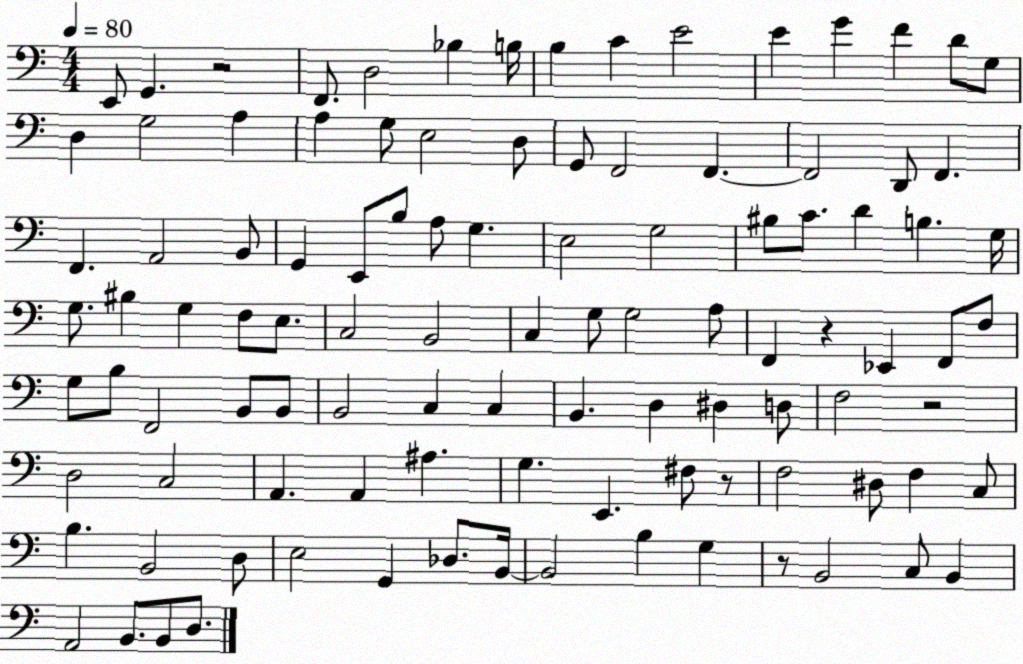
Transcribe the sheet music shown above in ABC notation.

X:1
T:
M:4/4
L:1/8
Q:1/4=80
K:C clef=bass
E,, G,,3 z4 | F,,3/2 D,4 _B,2 =B,/2 | B,2 C2 E4 | E2 G2 F2 D G, |
D,2 G,4 A,2 | A,2 G, E,4 D, | G,, F,,4 F,,3- | F,,4 D,, F,,3 |
F,,3 A,,4 B,, | G,,2 E,, B, A, G,3 | E,4 G,4 | ^B, C3/2 D2 =B,3 G,/2 |
G,3/2 ^B,2 G,2 F, E,3/2 | C,4 B,,4 | C,2 G, G,4 A, | F,,2 z2 _E,,2 F,, F, |
G, B, F,,4 B,, B,, | B,,4 C,2 C,2 | B,,3 D,2 ^D,2 =D, | F,4 z4 |
D,4 C,4 | A,,3 A,,2 ^A,3 | G,3 E,,3 ^F, z | F,4 ^D, F,2 C, |
B,3 B,,4 D, | E,4 G,,2 _D,3/2 B,,/2- | B,,4 B,2 G,2 | z B,,4 C, B,,2 |
A,,4 B,,3/2 B,, D,3/2 |]